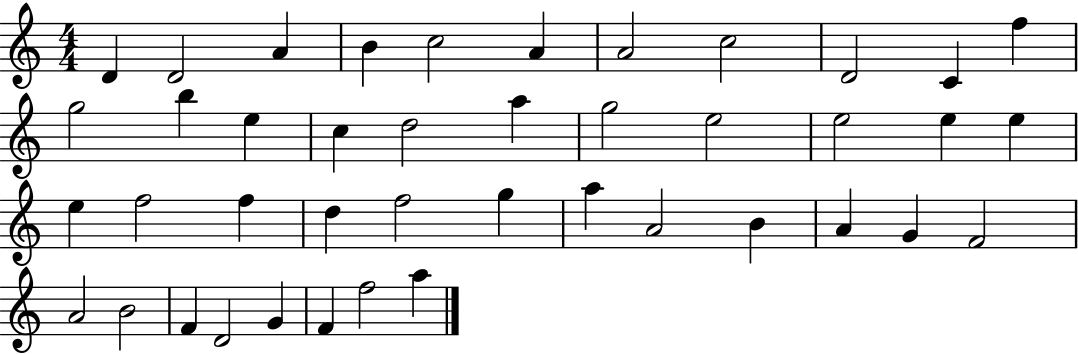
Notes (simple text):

D4/q D4/h A4/q B4/q C5/h A4/q A4/h C5/h D4/h C4/q F5/q G5/h B5/q E5/q C5/q D5/h A5/q G5/h E5/h E5/h E5/q E5/q E5/q F5/h F5/q D5/q F5/h G5/q A5/q A4/h B4/q A4/q G4/q F4/h A4/h B4/h F4/q D4/h G4/q F4/q F5/h A5/q